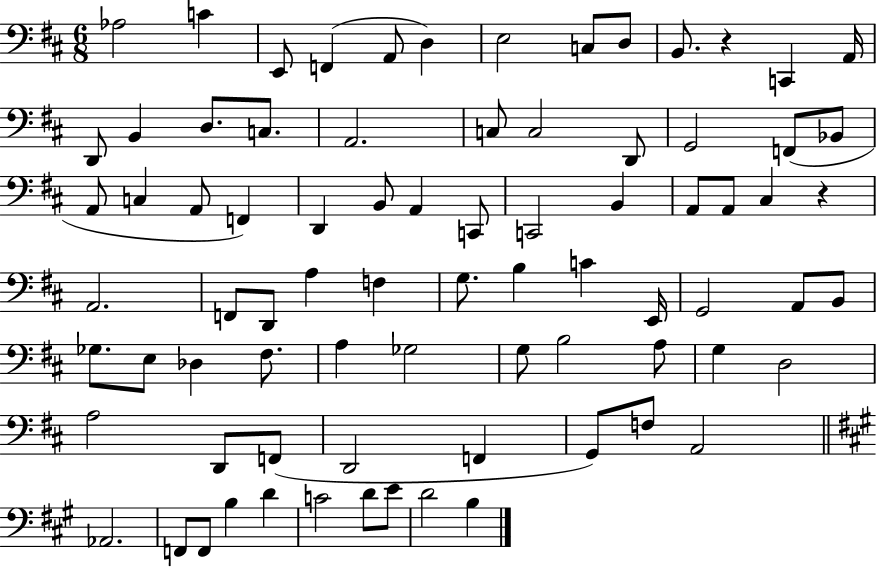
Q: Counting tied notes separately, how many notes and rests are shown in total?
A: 79